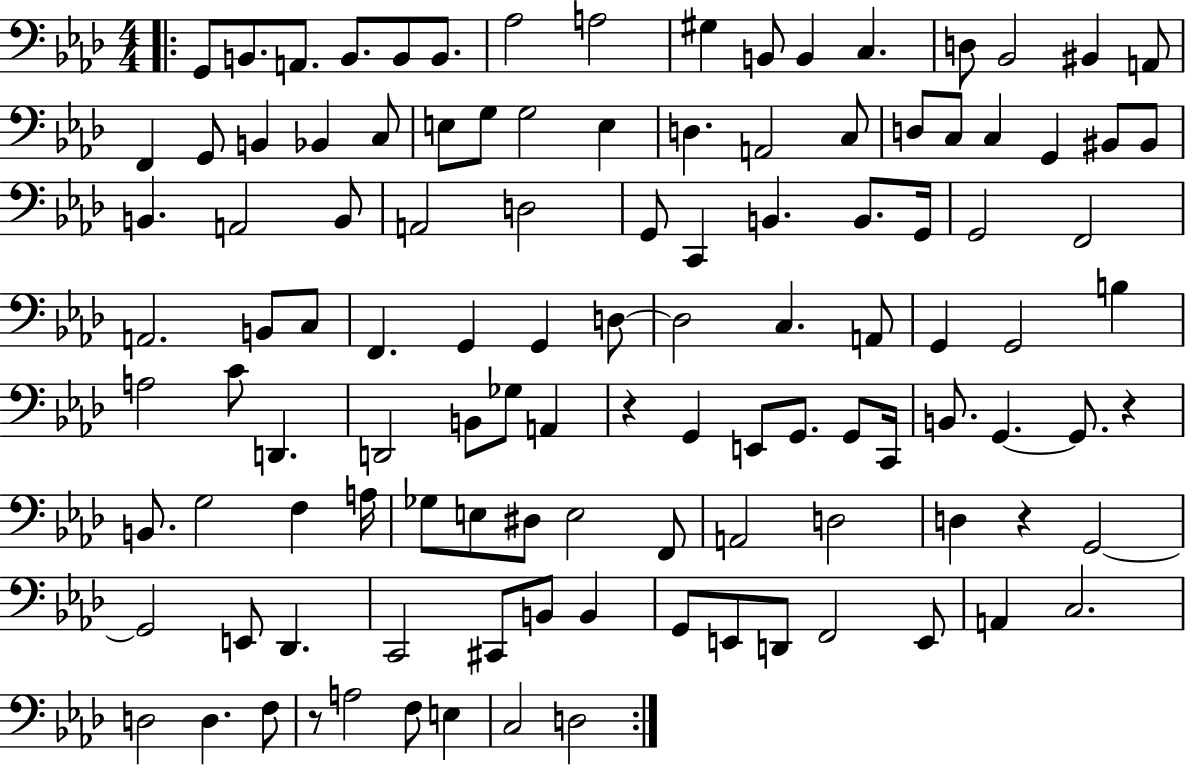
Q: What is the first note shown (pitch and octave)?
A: G2